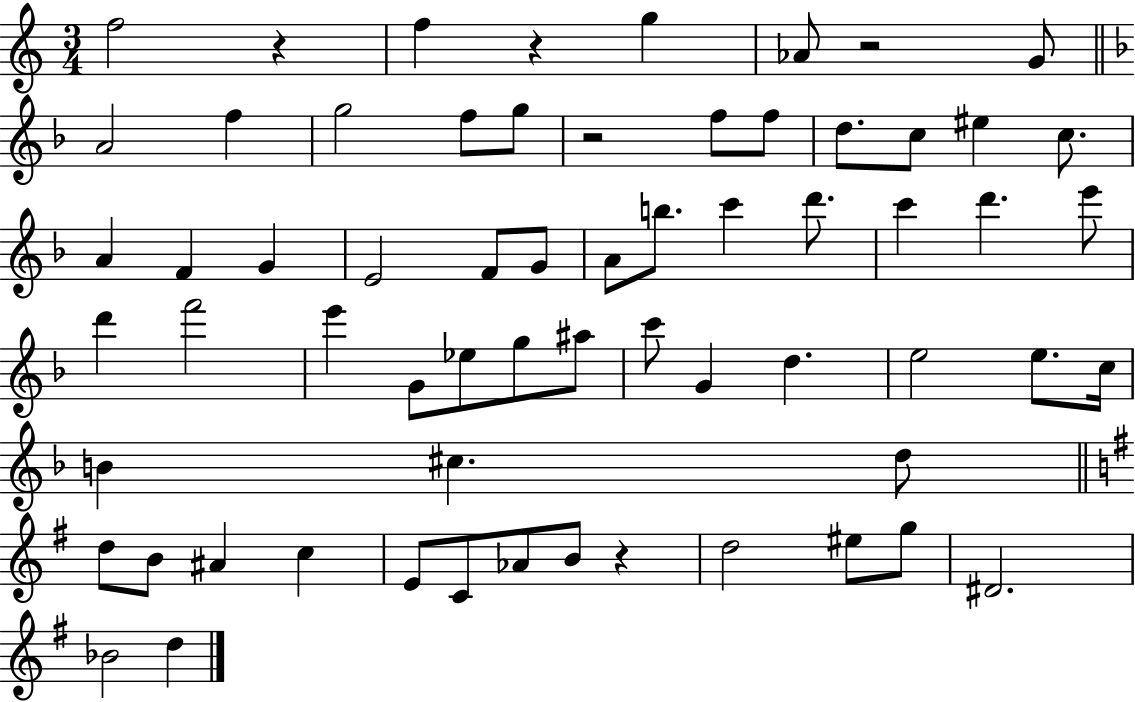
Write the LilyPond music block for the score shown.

{
  \clef treble
  \numericTimeSignature
  \time 3/4
  \key c \major
  f''2 r4 | f''4 r4 g''4 | aes'8 r2 g'8 | \bar "||" \break \key f \major a'2 f''4 | g''2 f''8 g''8 | r2 f''8 f''8 | d''8. c''8 eis''4 c''8. | \break a'4 f'4 g'4 | e'2 f'8 g'8 | a'8 b''8. c'''4 d'''8. | c'''4 d'''4. e'''8 | \break d'''4 f'''2 | e'''4 g'8 ees''8 g''8 ais''8 | c'''8 g'4 d''4. | e''2 e''8. c''16 | \break b'4 cis''4. d''8 | \bar "||" \break \key g \major d''8 b'8 ais'4 c''4 | e'8 c'8 aes'8 b'8 r4 | d''2 eis''8 g''8 | dis'2. | \break bes'2 d''4 | \bar "|."
}